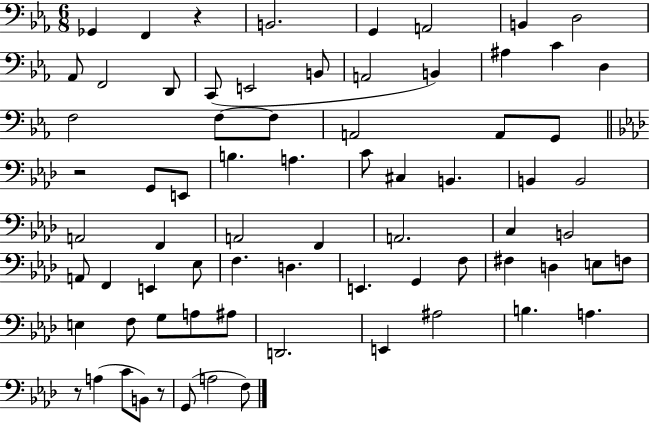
X:1
T:
M:6/8
L:1/8
K:Eb clef=bass
_G,,2 F,,2 z2 | =B,,6 | G,,2 =A,,4 | =B,,2 D,4 |
A,, F,,4 D,, | (C,, =E,,4 =B,, | =A,,4 =B,,2) | ^A,2 C2 D,2 |
F,4 F,- F, | =A,,4 =A,, G,, ||
K:Ab clef=bass
z4 G,, =E,, | =B,3 =A,3 | C ^C,2 =B,,3 | =B,,2 =B,,4 |
=A,,4 F,,2 | =A,,4 F,,2 | =A,,6 | C,2 =B,,4 |
=A,, F,,2 =E,,2 _E, | F,3 =D,3 | =E,,3 G,,2 F, | ^F,2 =D,2 =E, =F, |
=E,2 F, G, =A, ^A, | =D,,6 | =E,,2 ^A,4 | =B,3 =A,3 |
z (=A,2 C =B,,) z | (G,, =A,4 F,) |]